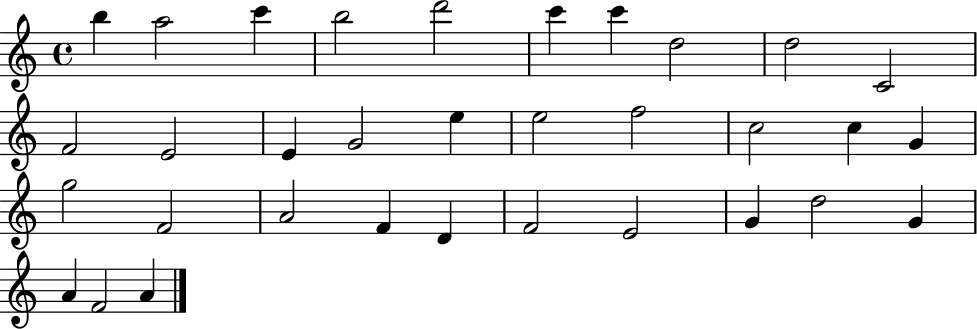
{
  \clef treble
  \time 4/4
  \defaultTimeSignature
  \key c \major
  b''4 a''2 c'''4 | b''2 d'''2 | c'''4 c'''4 d''2 | d''2 c'2 | \break f'2 e'2 | e'4 g'2 e''4 | e''2 f''2 | c''2 c''4 g'4 | \break g''2 f'2 | a'2 f'4 d'4 | f'2 e'2 | g'4 d''2 g'4 | \break a'4 f'2 a'4 | \bar "|."
}